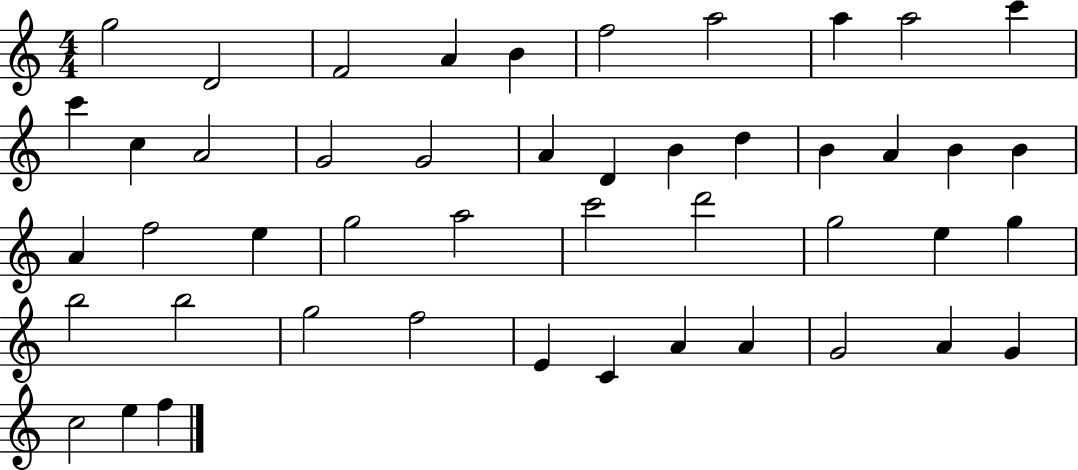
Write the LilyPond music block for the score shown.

{
  \clef treble
  \numericTimeSignature
  \time 4/4
  \key c \major
  g''2 d'2 | f'2 a'4 b'4 | f''2 a''2 | a''4 a''2 c'''4 | \break c'''4 c''4 a'2 | g'2 g'2 | a'4 d'4 b'4 d''4 | b'4 a'4 b'4 b'4 | \break a'4 f''2 e''4 | g''2 a''2 | c'''2 d'''2 | g''2 e''4 g''4 | \break b''2 b''2 | g''2 f''2 | e'4 c'4 a'4 a'4 | g'2 a'4 g'4 | \break c''2 e''4 f''4 | \bar "|."
}